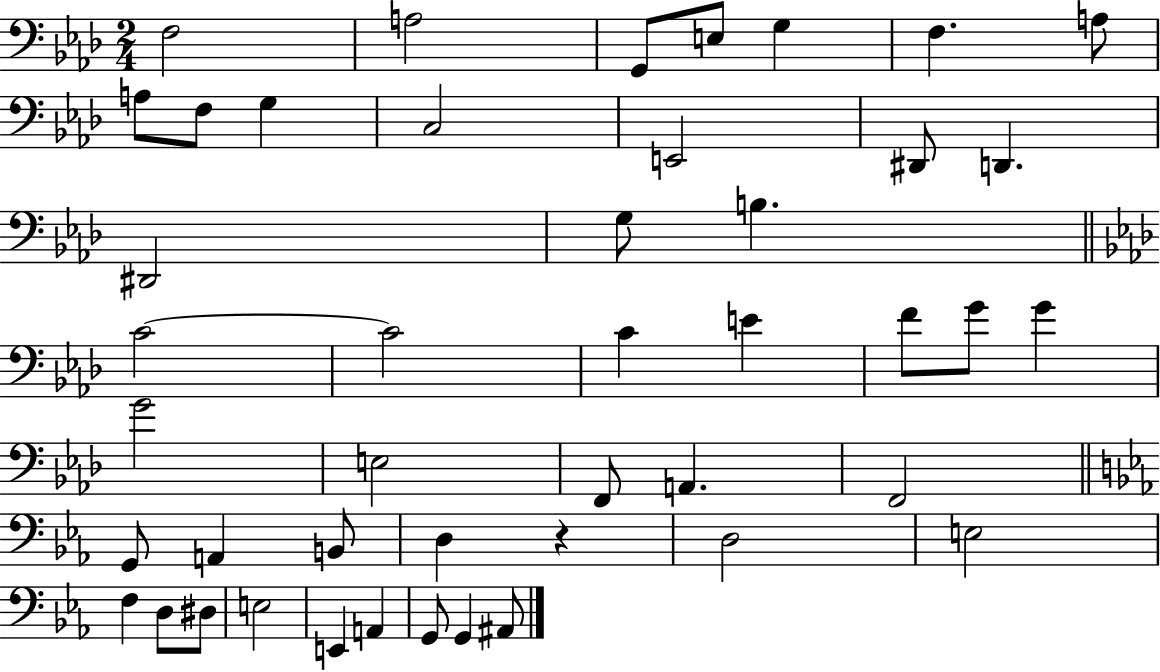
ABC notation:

X:1
T:
M:2/4
L:1/8
K:Ab clef=bass
F,4 | =A,4 | G,, =E, G,2 | F,3 =A, |
=A, F, G,2 | C,4 | =E,,4 | ^D,, =D,,3 |
^D,,4 | G, =B,3 ||
K:Ab clef=bass
C4- | C4 | C2 =E2 | F G G2 |
G4 | =E,4 | F,, =A,,3 | F,,4 ||
K:Cm clef=bass
G,, =A,,2 =B,, | D,2 z2 | D,4 | =E,4 |
F,2 D, ^D, | =E,4 | =E,,2 =A,,2 | G,, G,,2 ^A,, |]